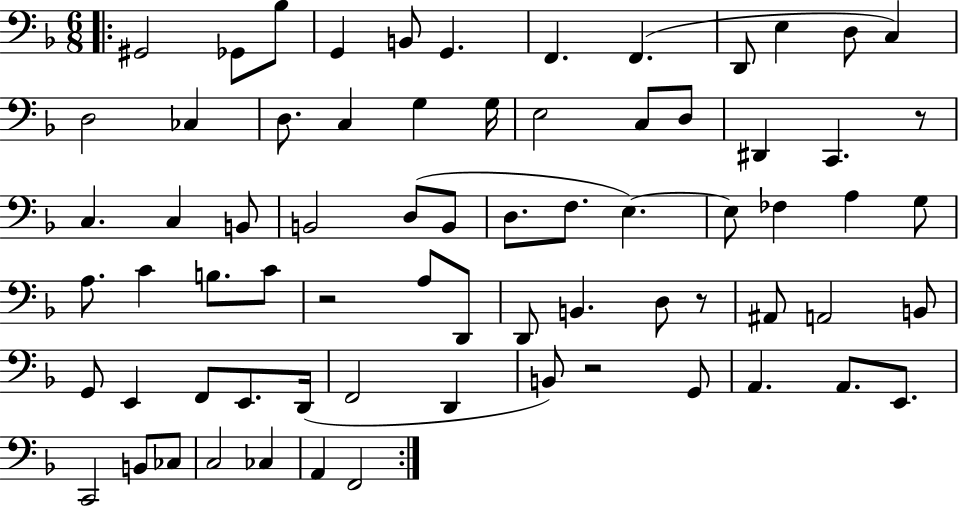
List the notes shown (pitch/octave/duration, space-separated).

G#2/h Gb2/e Bb3/e G2/q B2/e G2/q. F2/q. F2/q. D2/e E3/q D3/e C3/q D3/h Cb3/q D3/e. C3/q G3/q G3/s E3/h C3/e D3/e D#2/q C2/q. R/e C3/q. C3/q B2/e B2/h D3/e B2/e D3/e. F3/e. E3/q. E3/e Fb3/q A3/q G3/e A3/e. C4/q B3/e. C4/e R/h A3/e D2/e D2/e B2/q. D3/e R/e A#2/e A2/h B2/e G2/e E2/q F2/e E2/e. D2/s F2/h D2/q B2/e R/h G2/e A2/q. A2/e. E2/e. C2/h B2/e Cb3/e C3/h Cb3/q A2/q F2/h